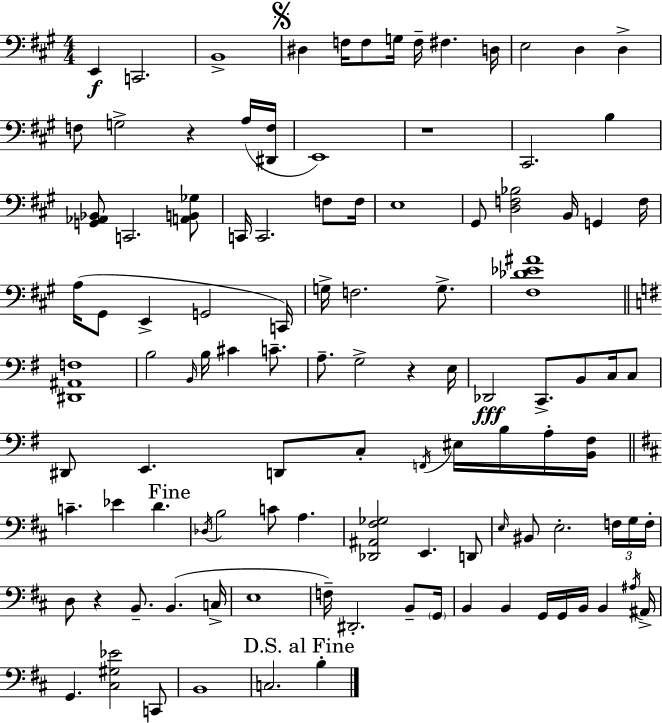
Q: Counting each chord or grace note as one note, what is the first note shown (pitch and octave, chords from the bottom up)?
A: E2